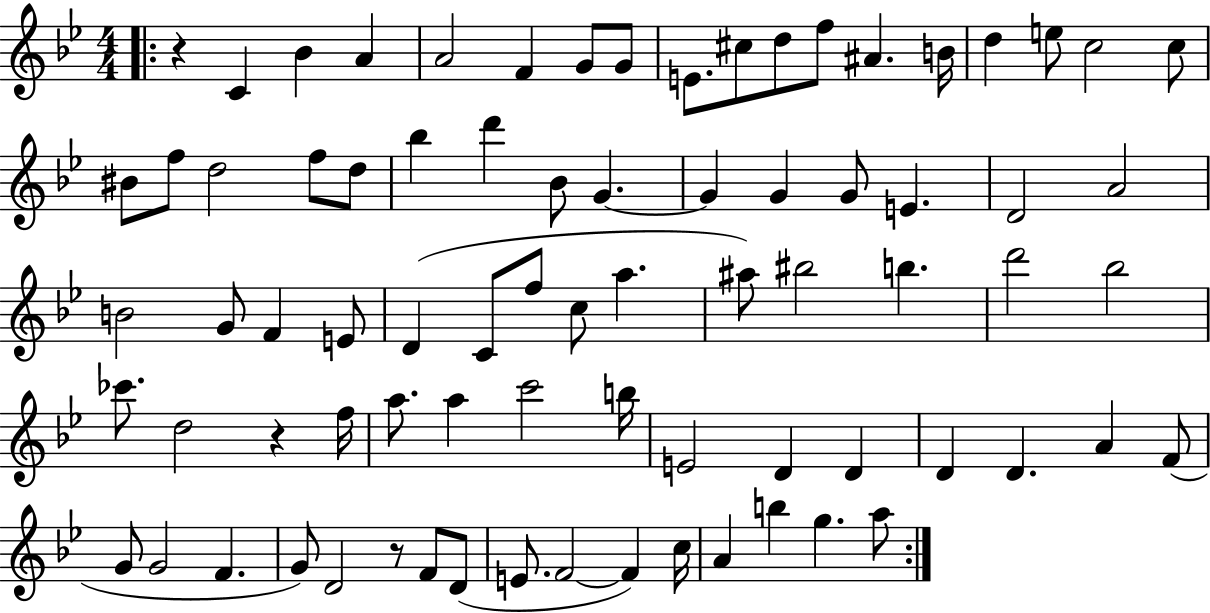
R/q C4/q Bb4/q A4/q A4/h F4/q G4/e G4/e E4/e. C#5/e D5/e F5/e A#4/q. B4/s D5/q E5/e C5/h C5/e B#4/e F5/e D5/h F5/e D5/e Bb5/q D6/q Bb4/e G4/q. G4/q G4/q G4/e E4/q. D4/h A4/h B4/h G4/e F4/q E4/e D4/q C4/e F5/e C5/e A5/q. A#5/e B#5/h B5/q. D6/h Bb5/h Cb6/e. D5/h R/q F5/s A5/e. A5/q C6/h B5/s E4/h D4/q D4/q D4/q D4/q. A4/q F4/e G4/e G4/h F4/q. G4/e D4/h R/e F4/e D4/e E4/e. F4/h F4/q C5/s A4/q B5/q G5/q. A5/e